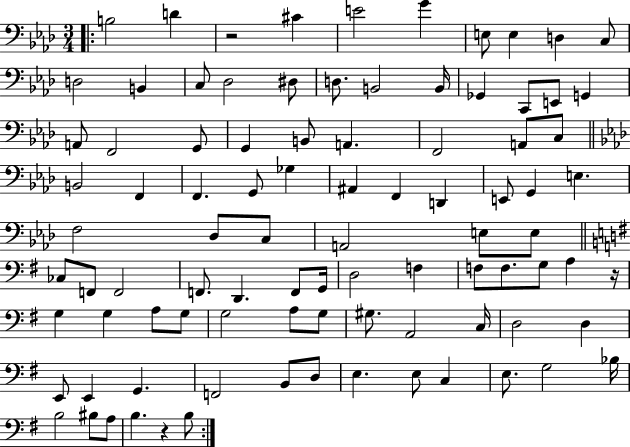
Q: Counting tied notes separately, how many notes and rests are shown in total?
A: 92